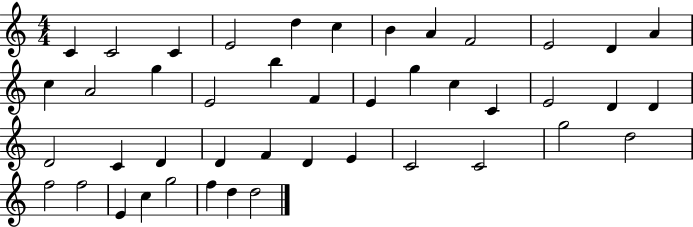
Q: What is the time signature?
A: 4/4